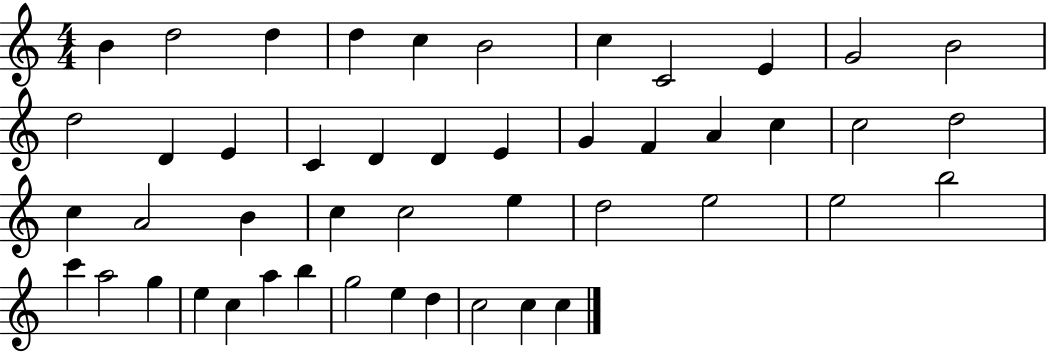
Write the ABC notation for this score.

X:1
T:
M:4/4
L:1/8
K:C
B2 d4 d2 | d2 c2 B4 | c2 C4 E2 | G4 B4 |
d4 D2 E2 | C2 D2 D2 E2 | G2 F2 A2 c2 | c4 d4 |
c2 A4 B2 | c2 c4 e2 | d4 e4 | e4 b4 |
c'2 a4 g2 | e2 c2 a2 b2 | g4 e2 d2 | c4 c2 c2 |]